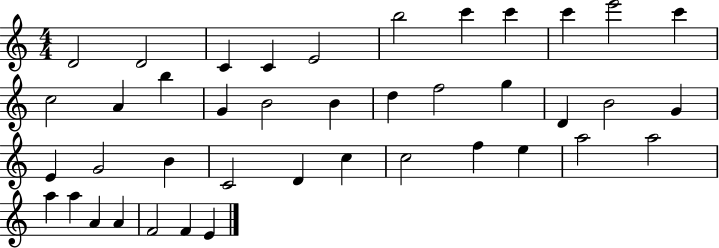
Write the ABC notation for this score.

X:1
T:
M:4/4
L:1/8
K:C
D4 D4 | C2 C2 E4 | b4 c'2 c'2 | c'2 e'4 c'2 |
c4 A2 b2 | G2 B4 B2 | d2 f4 g2 | D2 B4 G2 |
E2 G4 B2 | C4 D2 c2 | c4 f2 e2 | a4 a4 |
a2 a2 A2 A2 | F4 F2 E2 |]